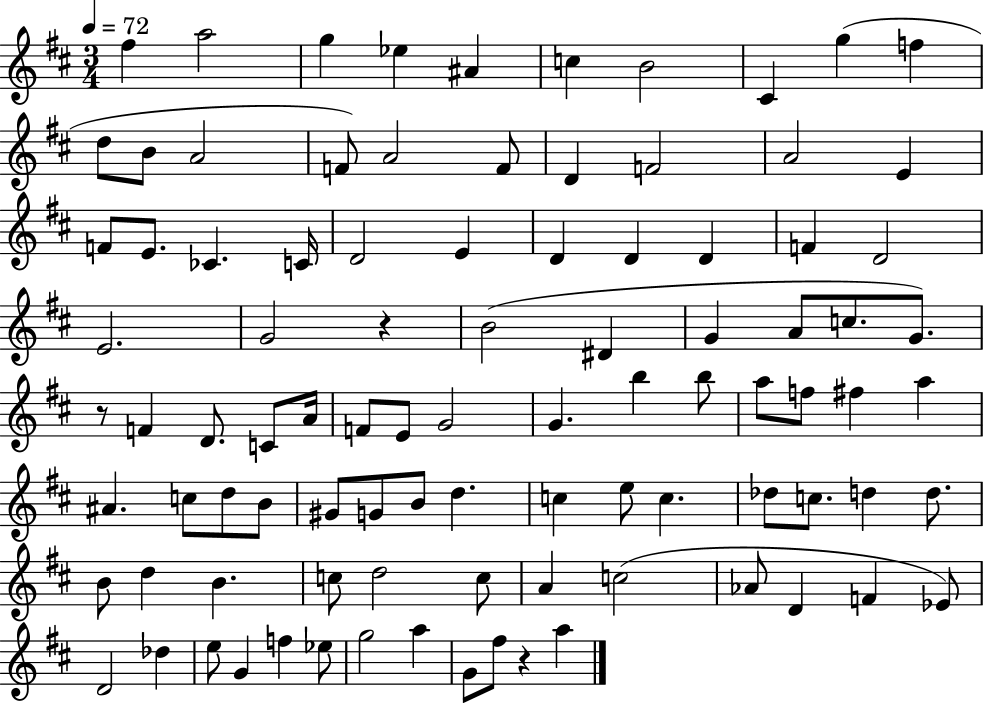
{
  \clef treble
  \numericTimeSignature
  \time 3/4
  \key d \major
  \tempo 4 = 72
  fis''4 a''2 | g''4 ees''4 ais'4 | c''4 b'2 | cis'4 g''4( f''4 | \break d''8 b'8 a'2 | f'8) a'2 f'8 | d'4 f'2 | a'2 e'4 | \break f'8 e'8. ces'4. c'16 | d'2 e'4 | d'4 d'4 d'4 | f'4 d'2 | \break e'2. | g'2 r4 | b'2( dis'4 | g'4 a'8 c''8. g'8.) | \break r8 f'4 d'8. c'8 a'16 | f'8 e'8 g'2 | g'4. b''4 b''8 | a''8 f''8 fis''4 a''4 | \break ais'4. c''8 d''8 b'8 | gis'8 g'8 b'8 d''4. | c''4 e''8 c''4. | des''8 c''8. d''4 d''8. | \break b'8 d''4 b'4. | c''8 d''2 c''8 | a'4 c''2( | aes'8 d'4 f'4 ees'8) | \break d'2 des''4 | e''8 g'4 f''4 ees''8 | g''2 a''4 | g'8 fis''8 r4 a''4 | \break \bar "|."
}